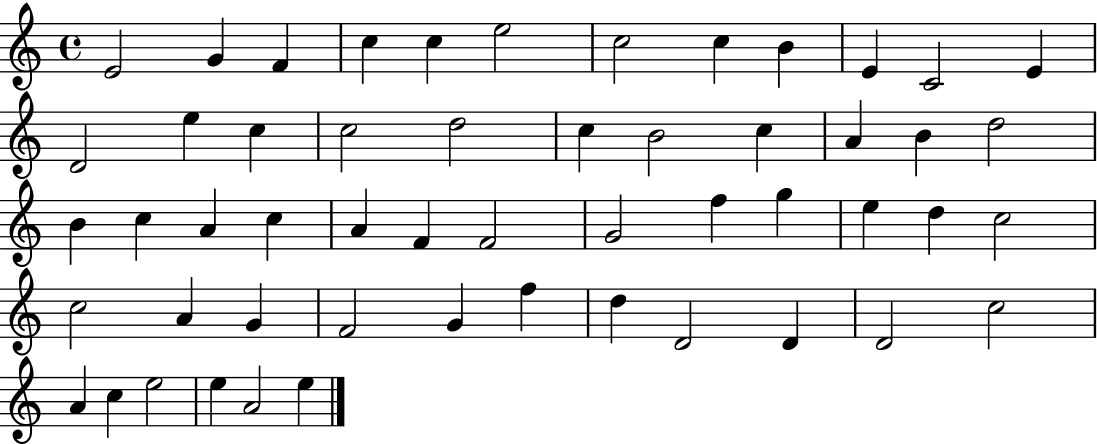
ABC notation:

X:1
T:
M:C
L:1/8
K:C
E4 G2 F2 | c2 c2 e4 | c4 c2 B2 | E2 C4 E2 |
D4 e2 c2 | c4 d4 | c2 B4 c2 | A2 B2 d4 |
B2 c2 A2 c2 | A2 F2 F4 | G4 f2 g2 | e2 d2 c4 |
c4 A2 G2 | F4 G2 f2 | d2 D4 D2 | D4 c4 |
A2 c2 e4 | e2 A4 e2 |]